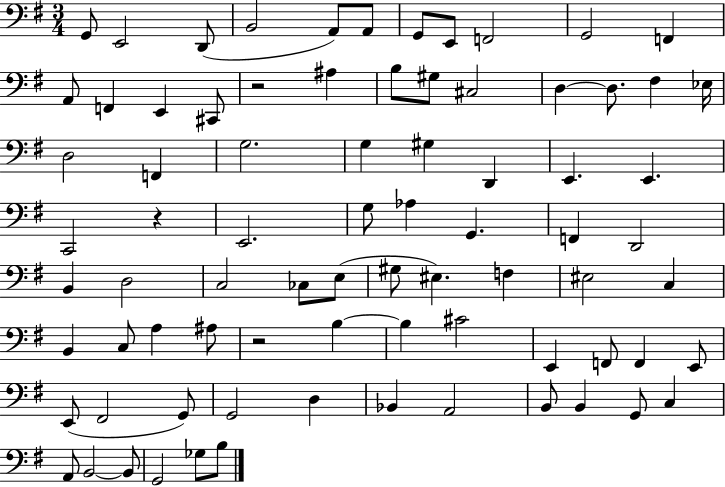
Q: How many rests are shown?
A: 3